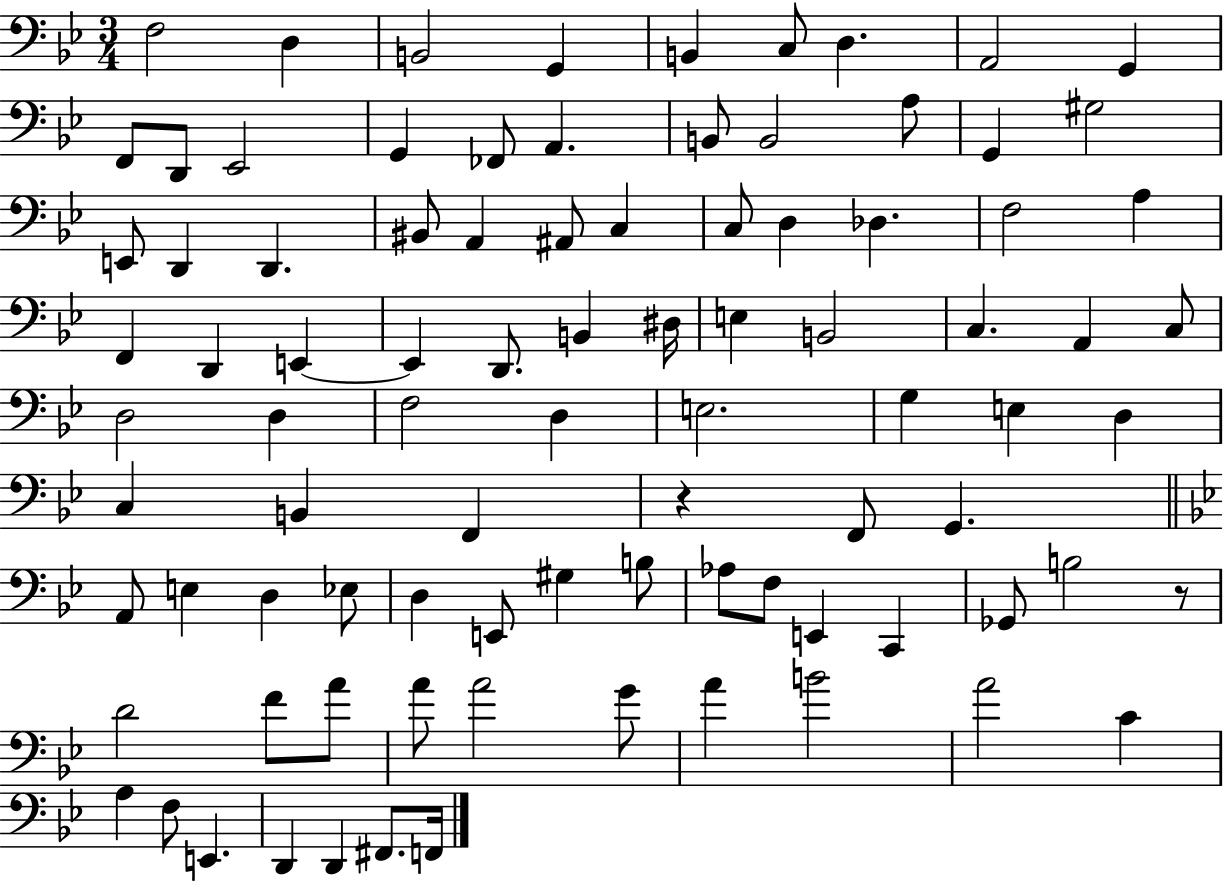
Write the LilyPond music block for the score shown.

{
  \clef bass
  \numericTimeSignature
  \time 3/4
  \key bes \major
  f2 d4 | b,2 g,4 | b,4 c8 d4. | a,2 g,4 | \break f,8 d,8 ees,2 | g,4 fes,8 a,4. | b,8 b,2 a8 | g,4 gis2 | \break e,8 d,4 d,4. | bis,8 a,4 ais,8 c4 | c8 d4 des4. | f2 a4 | \break f,4 d,4 e,4~ | e,4 d,8. b,4 dis16 | e4 b,2 | c4. a,4 c8 | \break d2 d4 | f2 d4 | e2. | g4 e4 d4 | \break c4 b,4 f,4 | r4 f,8 g,4. | \bar "||" \break \key bes \major a,8 e4 d4 ees8 | d4 e,8 gis4 b8 | aes8 f8 e,4 c,4 | ges,8 b2 r8 | \break d'2 f'8 a'8 | a'8 a'2 g'8 | a'4 b'2 | a'2 c'4 | \break a4 f8 e,4. | d,4 d,4 fis,8. f,16 | \bar "|."
}